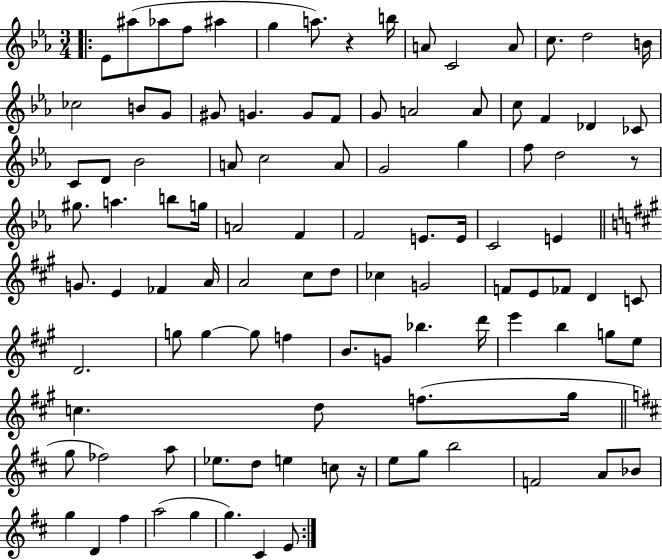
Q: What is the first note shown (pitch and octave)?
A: Eb4